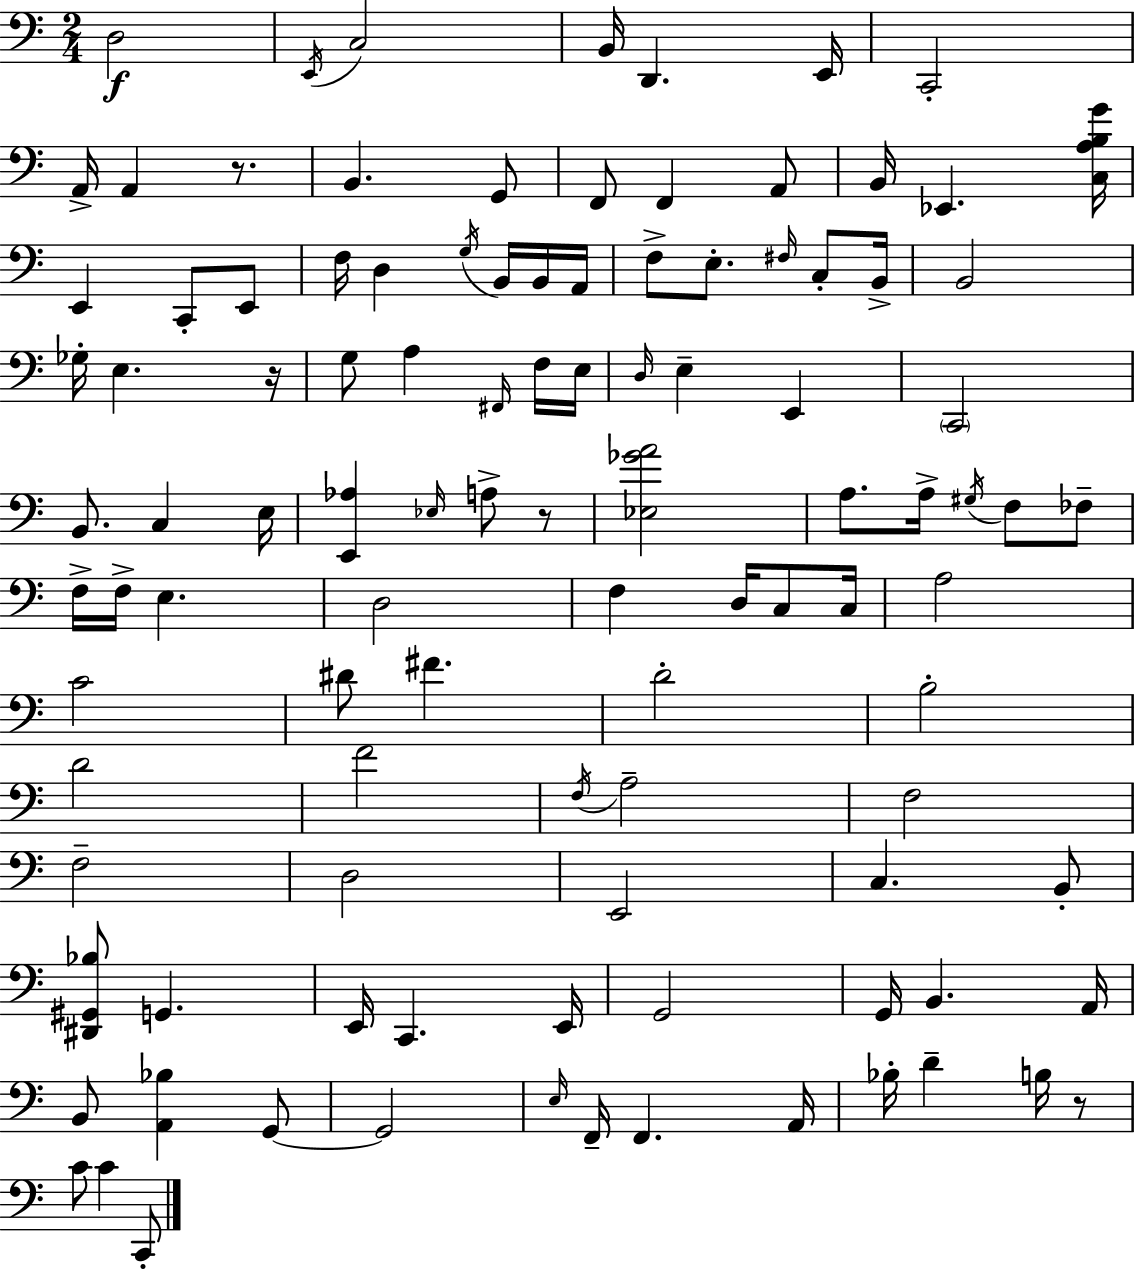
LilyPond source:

{
  \clef bass
  \numericTimeSignature
  \time 2/4
  \key a \minor
  d2\f | \acciaccatura { e,16 } c2 | b,16 d,4. e,16 | c,2-. | \break a,16-> a,4 r8. | b,4. g,8 | f,8 f,4 a,8 | b,16 ees,4. <c a b g'>16 | \break e,4 c,8-. e,8 | f16 d4 \acciaccatura { g16 } b,16 b,16 a,16 | f8-> e8.-. \grace { fis16 } c8-. b,16-> | b,2 | \break ges16-. e4. r16 | g8 a4 \grace { fis,16 } f16 e16 | \grace { d16 } e4-- e,4 | \parenthesize c,2 | \break b,8. c4 e16 | <e, aes>4 \grace { ees16 } a8-> r8 | <ees ges' a'>2 | a8. a16-> \acciaccatura { gis16 } f8 fes8-- | \break f16-> f16-> e4. | d2 | f4 d16 c8 c16 | a2 | \break c'2 | dis'8 fis'4. | d'2-. | b2-. | \break d'2 | f'2 | \acciaccatura { f16 } a2-- | f2 | \break f2-- | d2 | e,2 | c4. b,8-. | \break <dis, gis, bes>8 g,4. | e,16 c,4. e,16 | g,2 | g,16 b,4. a,16 | \break b,8 <a, bes>4 g,8~ | g,2 | \grace { e16 } f,16-- f,4. a,16 | bes16-. d'4-- b16 r8 | \break c'8 c'4 c,8-. | \bar "|."
}